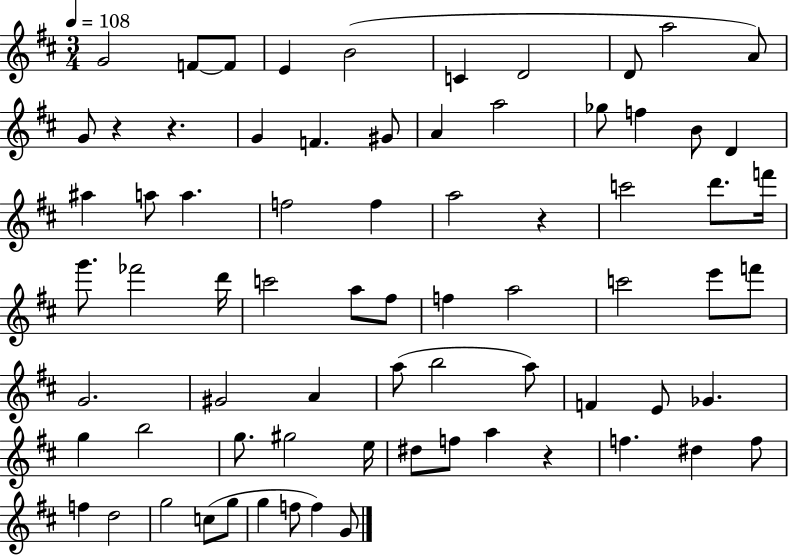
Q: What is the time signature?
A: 3/4